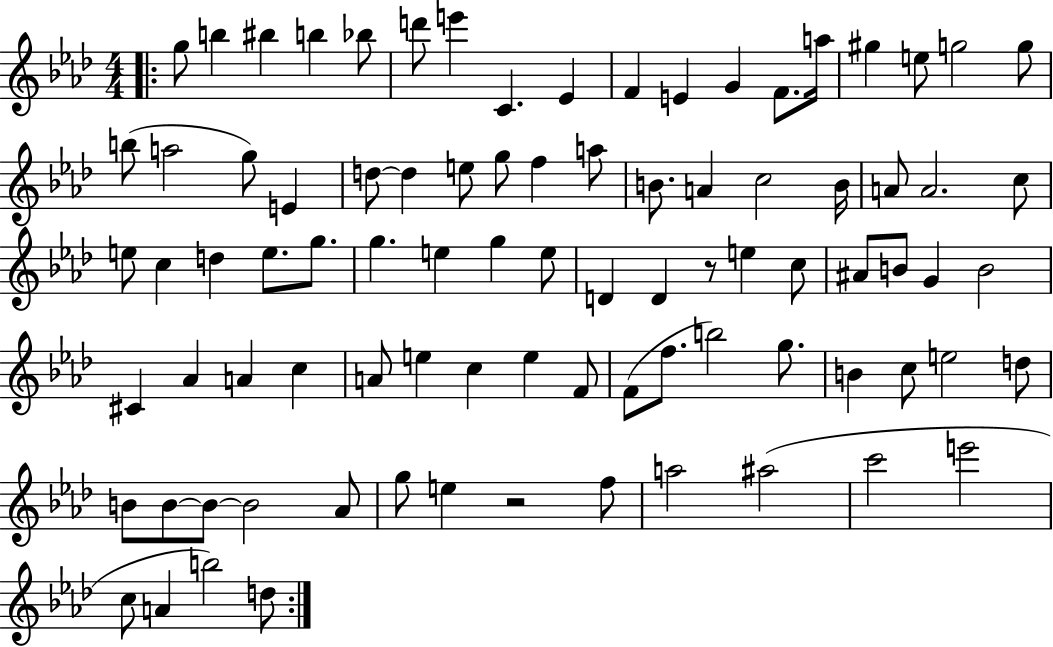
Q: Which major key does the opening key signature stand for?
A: Ab major